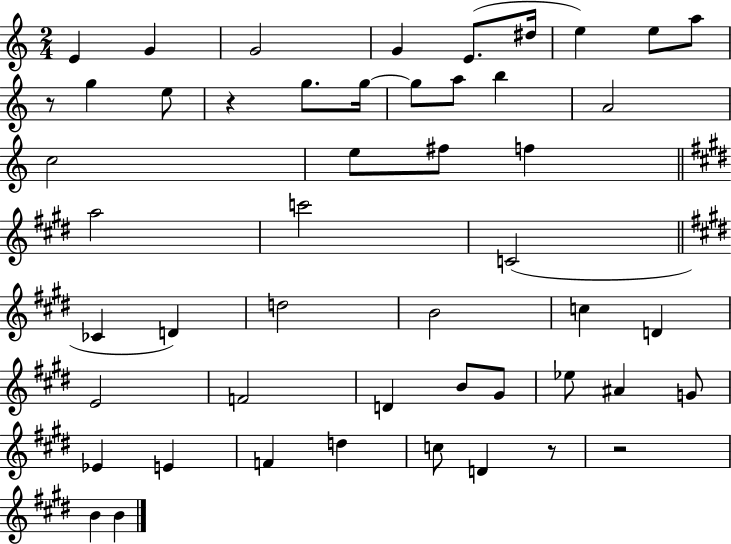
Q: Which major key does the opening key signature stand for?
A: C major